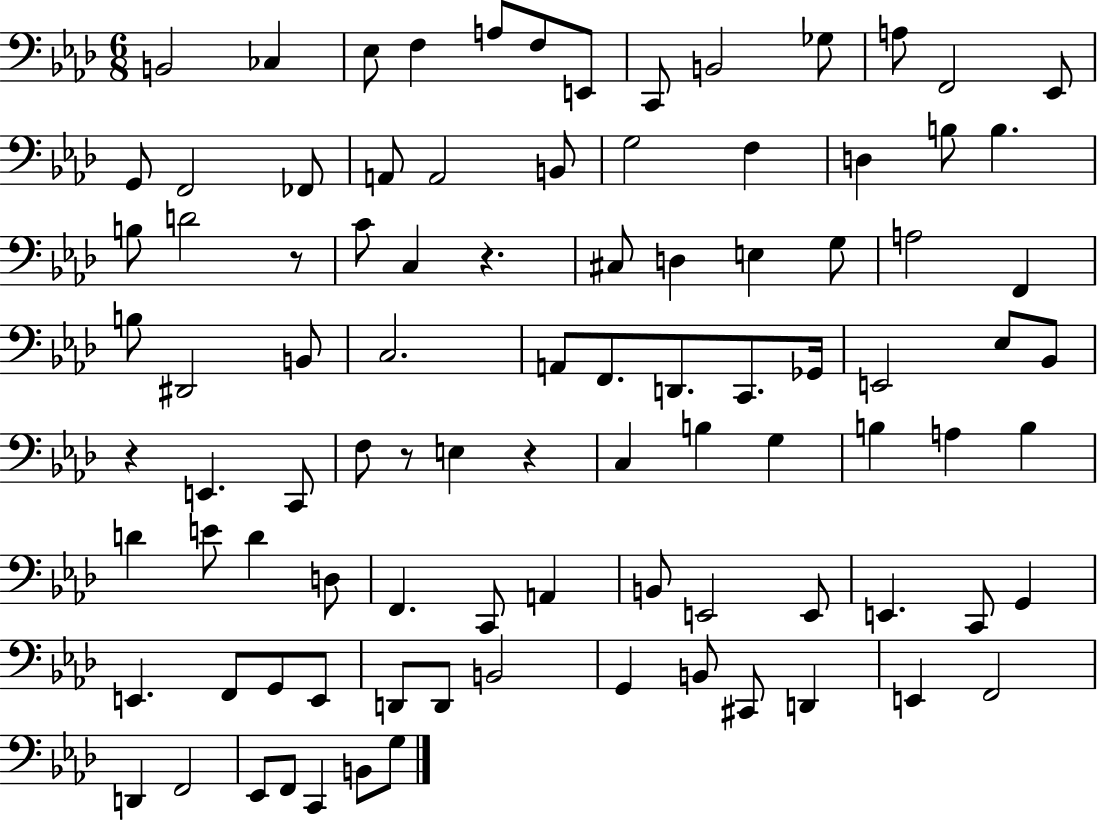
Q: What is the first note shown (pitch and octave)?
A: B2